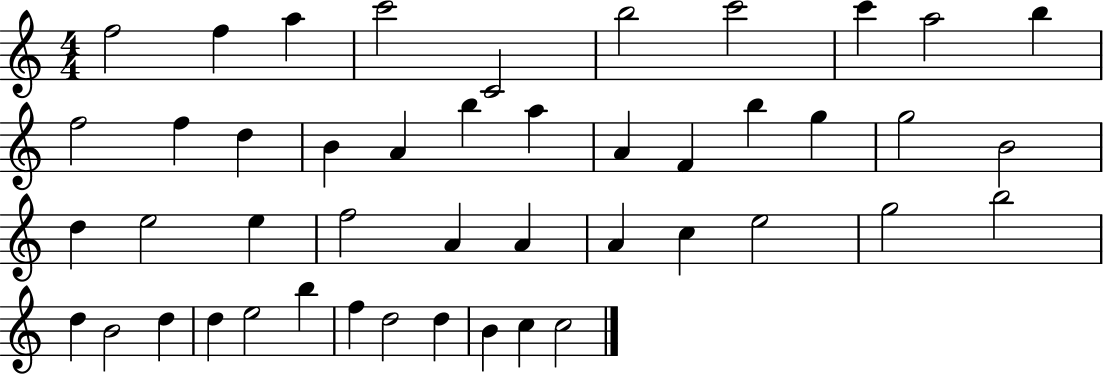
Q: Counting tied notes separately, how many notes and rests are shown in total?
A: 46